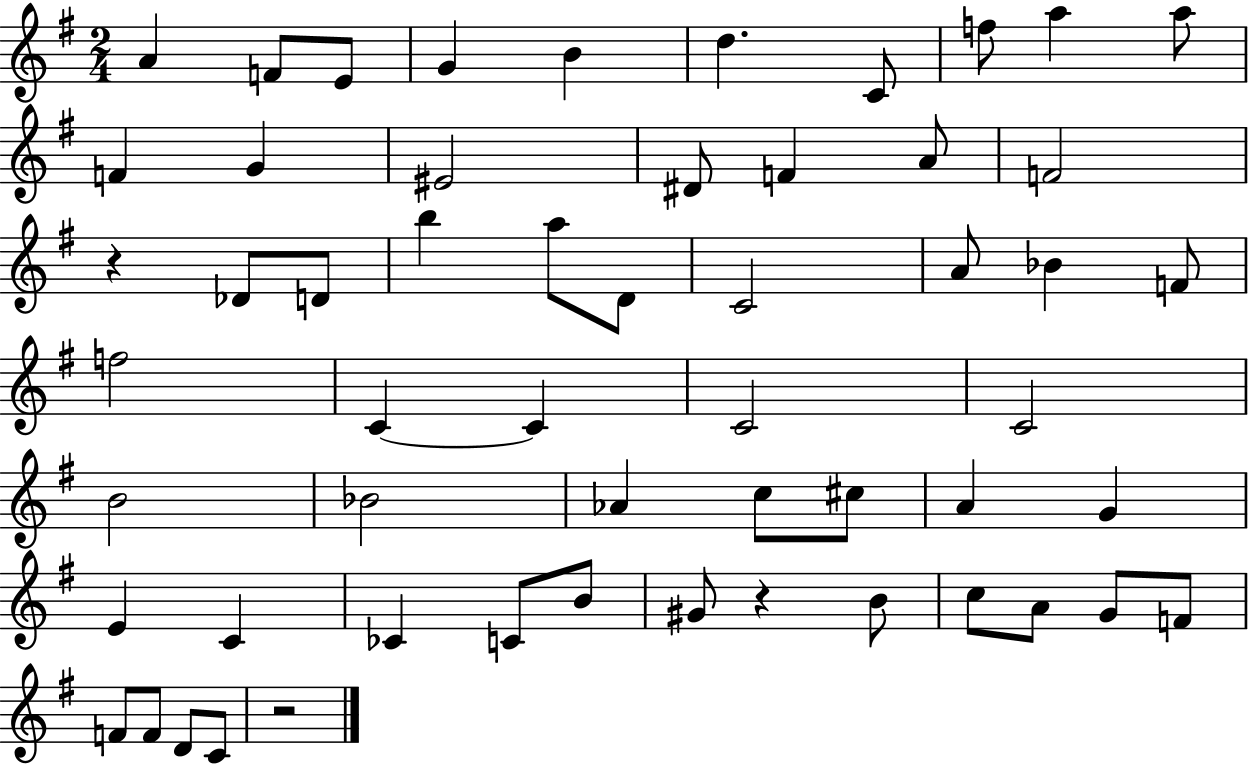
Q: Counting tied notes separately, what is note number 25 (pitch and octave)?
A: Bb4